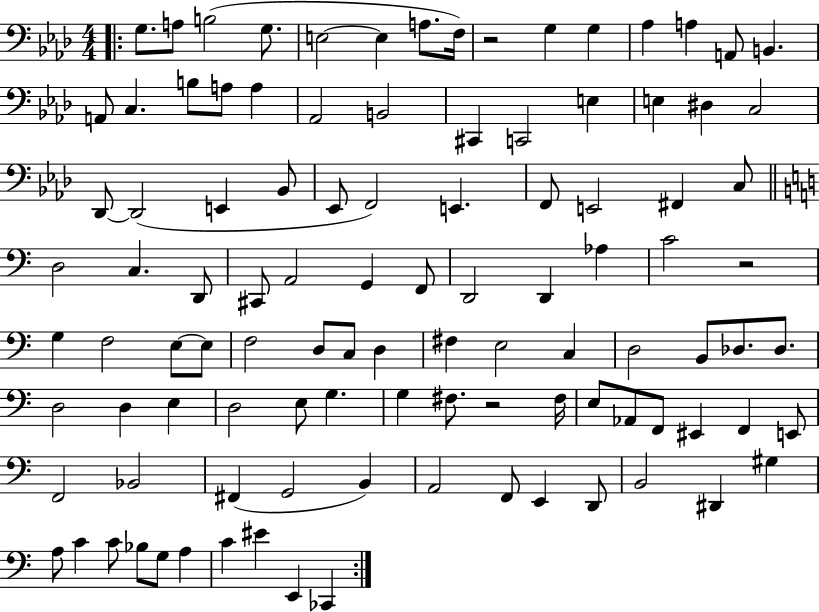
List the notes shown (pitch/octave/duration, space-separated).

G3/e. A3/e B3/h G3/e. E3/h E3/q A3/e. F3/s R/h G3/q G3/q Ab3/q A3/q A2/e B2/q. A2/e C3/q. B3/e A3/e A3/q Ab2/h B2/h C#2/q C2/h E3/q E3/q D#3/q C3/h Db2/e Db2/h E2/q Bb2/e Eb2/e F2/h E2/q. F2/e E2/h F#2/q C3/e D3/h C3/q. D2/e C#2/e A2/h G2/q F2/e D2/h D2/q Ab3/q C4/h R/h G3/q F3/h E3/e E3/e F3/h D3/e C3/e D3/q F#3/q E3/h C3/q D3/h B2/e Db3/e. Db3/e. D3/h D3/q E3/q D3/h E3/e G3/q. G3/q F#3/e. R/h F#3/s E3/e Ab2/e F2/e E#2/q F2/q E2/e F2/h Bb2/h F#2/q G2/h B2/q A2/h F2/e E2/q D2/e B2/h D#2/q G#3/q A3/e C4/q C4/e Bb3/e G3/e A3/q C4/q E#4/q E2/q Cb2/q